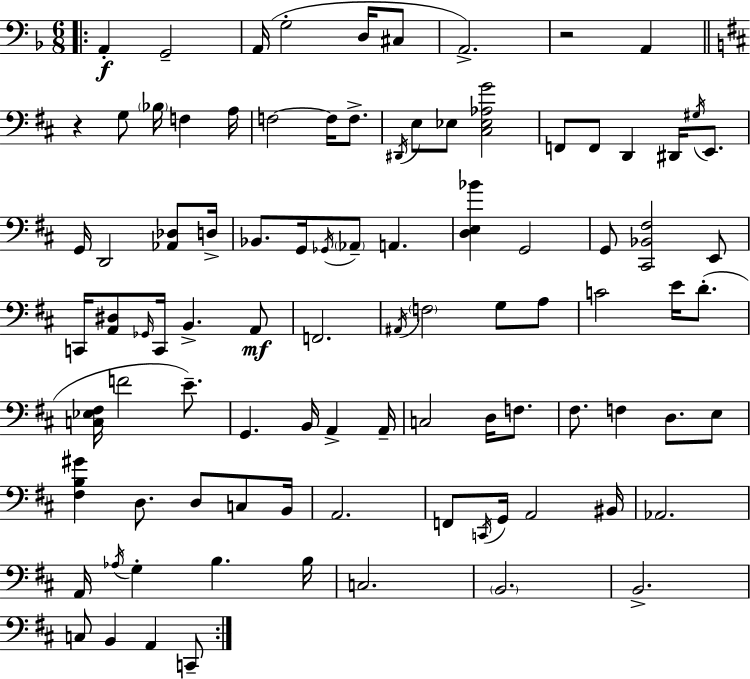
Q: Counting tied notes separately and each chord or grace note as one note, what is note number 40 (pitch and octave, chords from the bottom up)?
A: C2